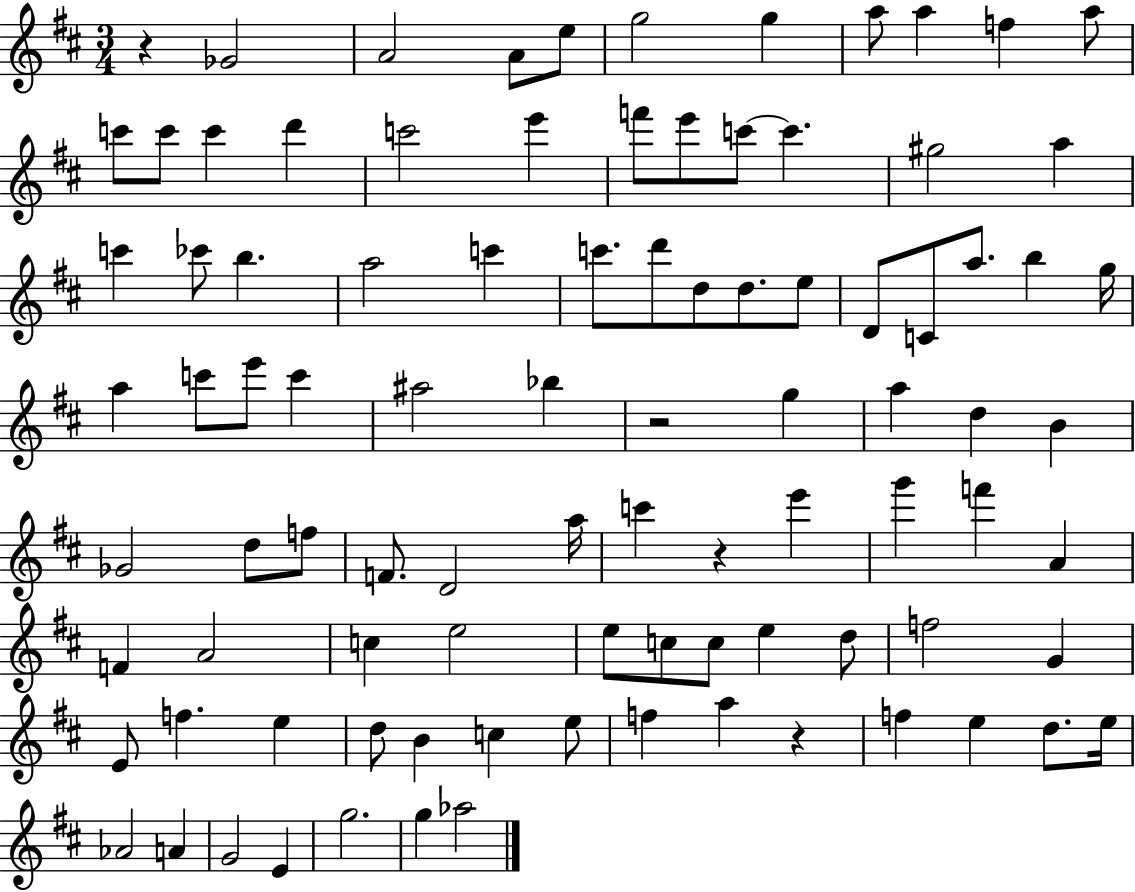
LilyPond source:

{
  \clef treble
  \numericTimeSignature
  \time 3/4
  \key d \major
  r4 ges'2 | a'2 a'8 e''8 | g''2 g''4 | a''8 a''4 f''4 a''8 | \break c'''8 c'''8 c'''4 d'''4 | c'''2 e'''4 | f'''8 e'''8 c'''8~ c'''4. | gis''2 a''4 | \break c'''4 ces'''8 b''4. | a''2 c'''4 | c'''8. d'''8 d''8 d''8. e''8 | d'8 c'8 a''8. b''4 g''16 | \break a''4 c'''8 e'''8 c'''4 | ais''2 bes''4 | r2 g''4 | a''4 d''4 b'4 | \break ges'2 d''8 f''8 | f'8. d'2 a''16 | c'''4 r4 e'''4 | g'''4 f'''4 a'4 | \break f'4 a'2 | c''4 e''2 | e''8 c''8 c''8 e''4 d''8 | f''2 g'4 | \break e'8 f''4. e''4 | d''8 b'4 c''4 e''8 | f''4 a''4 r4 | f''4 e''4 d''8. e''16 | \break aes'2 a'4 | g'2 e'4 | g''2. | g''4 aes''2 | \break \bar "|."
}